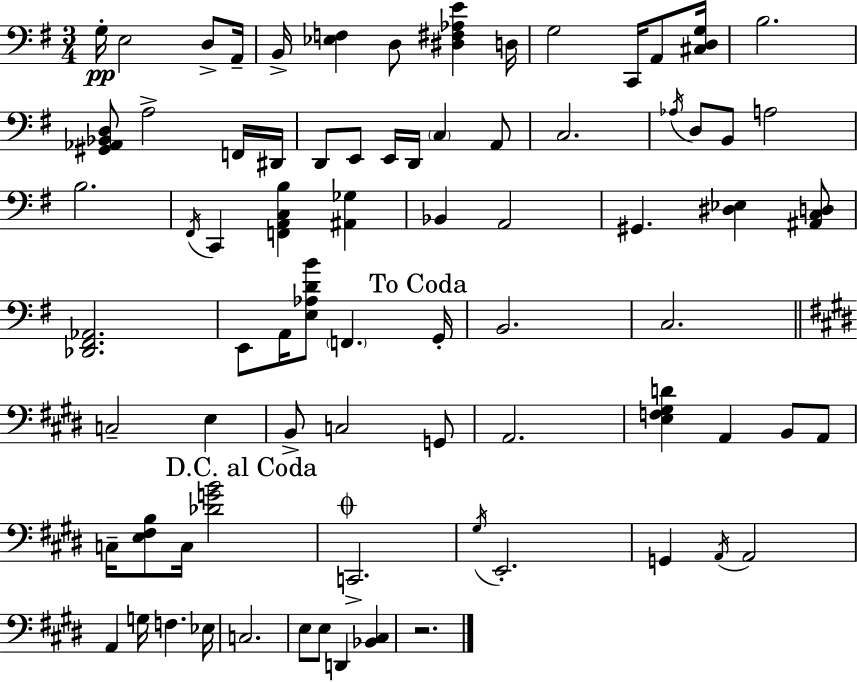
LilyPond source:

{
  \clef bass
  \numericTimeSignature
  \time 3/4
  \key e \minor
  g16-.\pp e2 d8-> a,16-- | b,16-> <ees f>4 d8 <dis fis aes e'>4 d16 | g2 c,16 a,8 <cis d g>16 | b2. | \break <gis, aes, bes, d>8 a2-> f,16 dis,16 | d,8 e,8 e,16 d,16 \parenthesize c4 a,8 | c2. | \acciaccatura { aes16 } d8 b,8 a2 | \break b2. | \acciaccatura { fis,16 } c,4 <f, a, c b>4 <ais, ges>4 | bes,4 a,2 | gis,4. <dis ees>4 <ais, c d>8 | \break <des, fis, aes,>2. | e,8 a,16 <e aes d' b'>8 \parenthesize f,4. g,16-. | \once \override Score.RehearsalMark.break-visibility = #begin-of-line-invisible \once \override Score.RehearsalMark.self-alignment-X = #RIGHT \mark "To Coda" b,2. | c2. | \break \bar "||" \break \key e \major c2-- e4 | b,8-> c2 g,8 | a,2. | <e f gis d'>4 a,4 b,8 a,8 | \break c16-- <e fis b>8 c16 <des' g' b'>2 | \once \override Score.RehearsalMark.break-visibility = #begin-of-line-invisible \once \override Score.RehearsalMark.self-alignment-X = #RIGHT \mark "D.C. al Coda" <>^\markup { \musicglyph "scripts.coda" } c,2.-> | \acciaccatura { gis16 } e,2.-. | g,4 \acciaccatura { a,16 } a,2 | \break a,4 g16 f4. ees16 | c2. | e8 e8 d,4 <bes, cis>4 | r2. | \break \bar "|."
}